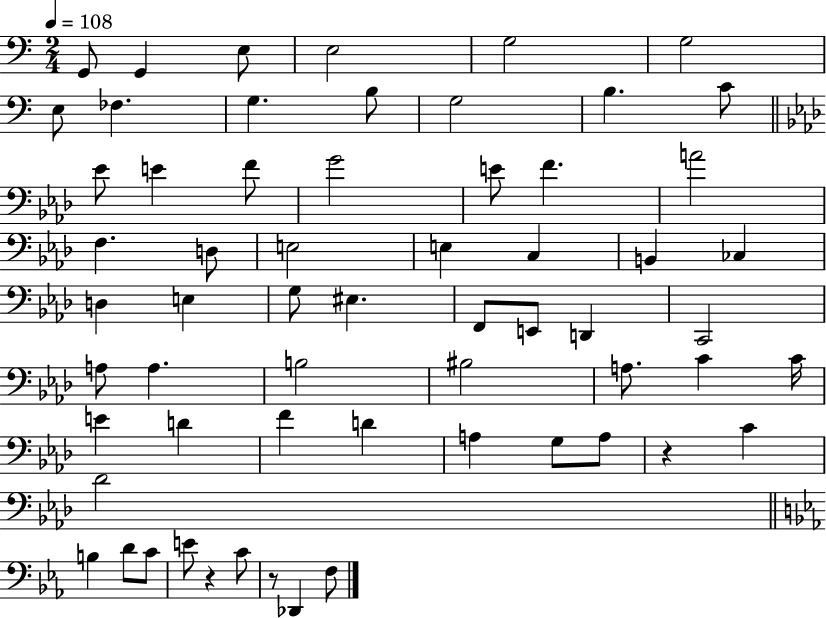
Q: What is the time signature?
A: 2/4